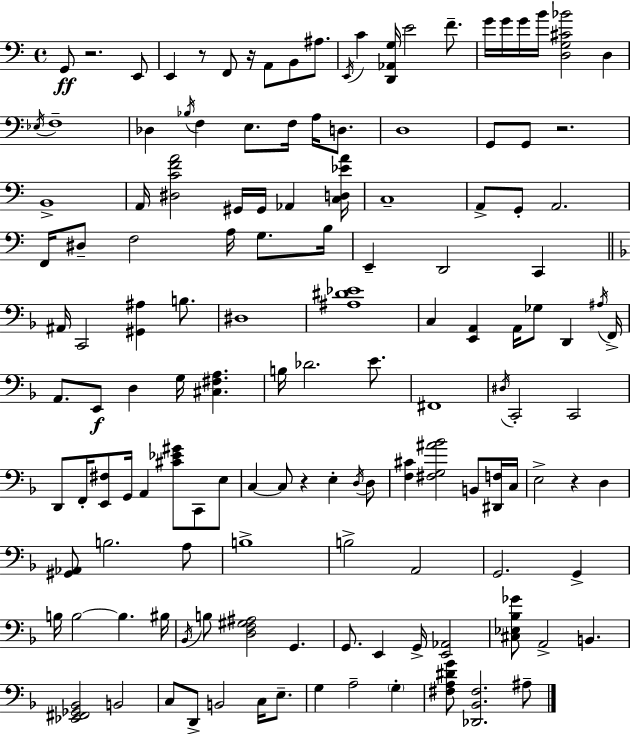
G2/e R/h. E2/e E2/q R/e F2/e R/s A2/e B2/e A#3/e. {E2/s} C4/q [D2,Ab2,G3]/s E4/h F4/e. G4/s G4/s G4/s B4/s [D3,G3,C#4,Bb4]/h D3/q {Eb3/s} F3/w Db3/q {Bb3/s} F3/q E3/e. F3/s A3/s D3/e. D3/w G2/e G2/e R/h. B2/w A2/s [D#3,C4,F4,A4]/h G#2/s G#2/s Ab2/q [C3,D3,Eb4,A4]/s C3/w A2/e G2/e A2/h. F2/s D#3/e F3/h A3/s G3/e. B3/s E2/q D2/h C2/q A#2/s C2/h [G#2,A#3]/q B3/e. D#3/w [A#3,D#4,Eb4]/w C3/q [E2,A2]/q A2/s Gb3/e D2/q {A#3/s} F2/s A2/e. E2/e D3/q G3/s [C#3,F#3,A3]/q. B3/s Db4/h. E4/e. F#2/w {D#3/s} C2/h C2/h D2/e F2/s [E2,F#3]/e G2/s A2/q [C#4,Eb4,G#4]/e C2/e E3/e C3/q C3/e R/q E3/q {D3/s} D3/e [F3,C#4]/q [F#3,G3,A#4,Bb4]/h B2/e [D#2,F3]/s C3/s E3/h R/q D3/q [G#2,Ab2]/e B3/h. A3/e B3/w B3/h A2/h G2/h. G2/q B3/s B3/h B3/q. B#3/s {Bb2/s} B3/e [D3,F3,G#3,A#3]/h G2/q. G2/e. E2/q G2/s [E2,Ab2]/h [C#3,Eb3,Bb3,Gb4]/e A2/h B2/q. [Eb2,F#2,Gb2,Bb2]/h B2/h C3/e D2/e B2/h C3/s E3/e. G3/q A3/h G3/q [F#3,A3,D#4,G4]/e [Db2,Bb2,F#3]/h. A#3/e